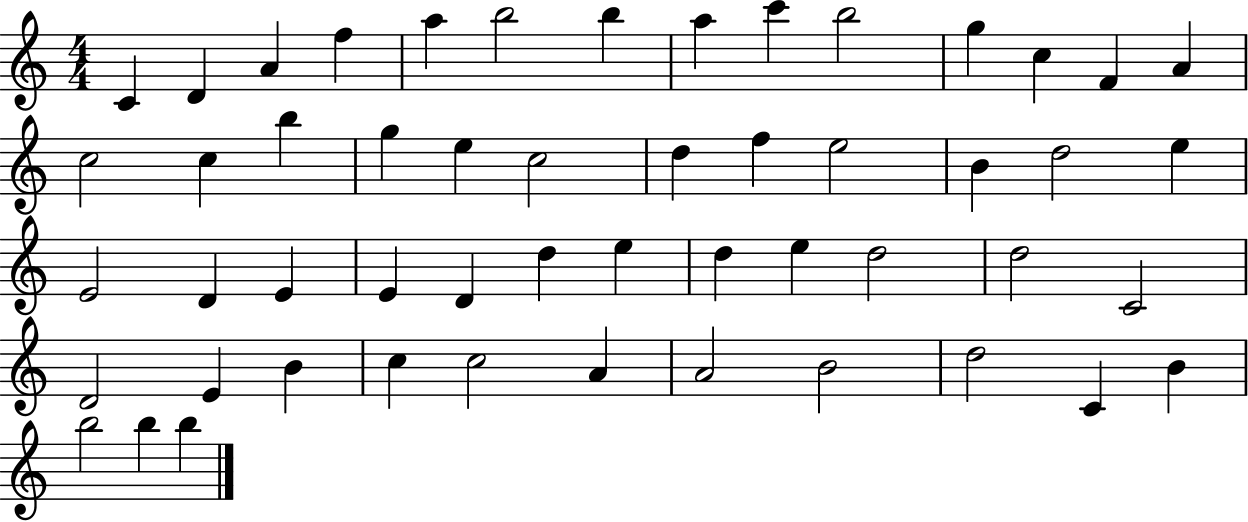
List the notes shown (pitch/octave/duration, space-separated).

C4/q D4/q A4/q F5/q A5/q B5/h B5/q A5/q C6/q B5/h G5/q C5/q F4/q A4/q C5/h C5/q B5/q G5/q E5/q C5/h D5/q F5/q E5/h B4/q D5/h E5/q E4/h D4/q E4/q E4/q D4/q D5/q E5/q D5/q E5/q D5/h D5/h C4/h D4/h E4/q B4/q C5/q C5/h A4/q A4/h B4/h D5/h C4/q B4/q B5/h B5/q B5/q